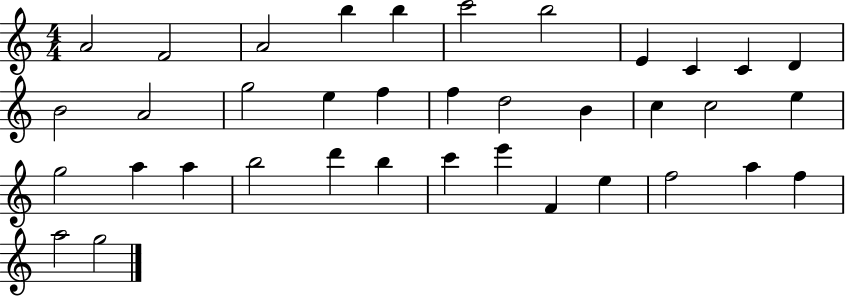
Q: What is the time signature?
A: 4/4